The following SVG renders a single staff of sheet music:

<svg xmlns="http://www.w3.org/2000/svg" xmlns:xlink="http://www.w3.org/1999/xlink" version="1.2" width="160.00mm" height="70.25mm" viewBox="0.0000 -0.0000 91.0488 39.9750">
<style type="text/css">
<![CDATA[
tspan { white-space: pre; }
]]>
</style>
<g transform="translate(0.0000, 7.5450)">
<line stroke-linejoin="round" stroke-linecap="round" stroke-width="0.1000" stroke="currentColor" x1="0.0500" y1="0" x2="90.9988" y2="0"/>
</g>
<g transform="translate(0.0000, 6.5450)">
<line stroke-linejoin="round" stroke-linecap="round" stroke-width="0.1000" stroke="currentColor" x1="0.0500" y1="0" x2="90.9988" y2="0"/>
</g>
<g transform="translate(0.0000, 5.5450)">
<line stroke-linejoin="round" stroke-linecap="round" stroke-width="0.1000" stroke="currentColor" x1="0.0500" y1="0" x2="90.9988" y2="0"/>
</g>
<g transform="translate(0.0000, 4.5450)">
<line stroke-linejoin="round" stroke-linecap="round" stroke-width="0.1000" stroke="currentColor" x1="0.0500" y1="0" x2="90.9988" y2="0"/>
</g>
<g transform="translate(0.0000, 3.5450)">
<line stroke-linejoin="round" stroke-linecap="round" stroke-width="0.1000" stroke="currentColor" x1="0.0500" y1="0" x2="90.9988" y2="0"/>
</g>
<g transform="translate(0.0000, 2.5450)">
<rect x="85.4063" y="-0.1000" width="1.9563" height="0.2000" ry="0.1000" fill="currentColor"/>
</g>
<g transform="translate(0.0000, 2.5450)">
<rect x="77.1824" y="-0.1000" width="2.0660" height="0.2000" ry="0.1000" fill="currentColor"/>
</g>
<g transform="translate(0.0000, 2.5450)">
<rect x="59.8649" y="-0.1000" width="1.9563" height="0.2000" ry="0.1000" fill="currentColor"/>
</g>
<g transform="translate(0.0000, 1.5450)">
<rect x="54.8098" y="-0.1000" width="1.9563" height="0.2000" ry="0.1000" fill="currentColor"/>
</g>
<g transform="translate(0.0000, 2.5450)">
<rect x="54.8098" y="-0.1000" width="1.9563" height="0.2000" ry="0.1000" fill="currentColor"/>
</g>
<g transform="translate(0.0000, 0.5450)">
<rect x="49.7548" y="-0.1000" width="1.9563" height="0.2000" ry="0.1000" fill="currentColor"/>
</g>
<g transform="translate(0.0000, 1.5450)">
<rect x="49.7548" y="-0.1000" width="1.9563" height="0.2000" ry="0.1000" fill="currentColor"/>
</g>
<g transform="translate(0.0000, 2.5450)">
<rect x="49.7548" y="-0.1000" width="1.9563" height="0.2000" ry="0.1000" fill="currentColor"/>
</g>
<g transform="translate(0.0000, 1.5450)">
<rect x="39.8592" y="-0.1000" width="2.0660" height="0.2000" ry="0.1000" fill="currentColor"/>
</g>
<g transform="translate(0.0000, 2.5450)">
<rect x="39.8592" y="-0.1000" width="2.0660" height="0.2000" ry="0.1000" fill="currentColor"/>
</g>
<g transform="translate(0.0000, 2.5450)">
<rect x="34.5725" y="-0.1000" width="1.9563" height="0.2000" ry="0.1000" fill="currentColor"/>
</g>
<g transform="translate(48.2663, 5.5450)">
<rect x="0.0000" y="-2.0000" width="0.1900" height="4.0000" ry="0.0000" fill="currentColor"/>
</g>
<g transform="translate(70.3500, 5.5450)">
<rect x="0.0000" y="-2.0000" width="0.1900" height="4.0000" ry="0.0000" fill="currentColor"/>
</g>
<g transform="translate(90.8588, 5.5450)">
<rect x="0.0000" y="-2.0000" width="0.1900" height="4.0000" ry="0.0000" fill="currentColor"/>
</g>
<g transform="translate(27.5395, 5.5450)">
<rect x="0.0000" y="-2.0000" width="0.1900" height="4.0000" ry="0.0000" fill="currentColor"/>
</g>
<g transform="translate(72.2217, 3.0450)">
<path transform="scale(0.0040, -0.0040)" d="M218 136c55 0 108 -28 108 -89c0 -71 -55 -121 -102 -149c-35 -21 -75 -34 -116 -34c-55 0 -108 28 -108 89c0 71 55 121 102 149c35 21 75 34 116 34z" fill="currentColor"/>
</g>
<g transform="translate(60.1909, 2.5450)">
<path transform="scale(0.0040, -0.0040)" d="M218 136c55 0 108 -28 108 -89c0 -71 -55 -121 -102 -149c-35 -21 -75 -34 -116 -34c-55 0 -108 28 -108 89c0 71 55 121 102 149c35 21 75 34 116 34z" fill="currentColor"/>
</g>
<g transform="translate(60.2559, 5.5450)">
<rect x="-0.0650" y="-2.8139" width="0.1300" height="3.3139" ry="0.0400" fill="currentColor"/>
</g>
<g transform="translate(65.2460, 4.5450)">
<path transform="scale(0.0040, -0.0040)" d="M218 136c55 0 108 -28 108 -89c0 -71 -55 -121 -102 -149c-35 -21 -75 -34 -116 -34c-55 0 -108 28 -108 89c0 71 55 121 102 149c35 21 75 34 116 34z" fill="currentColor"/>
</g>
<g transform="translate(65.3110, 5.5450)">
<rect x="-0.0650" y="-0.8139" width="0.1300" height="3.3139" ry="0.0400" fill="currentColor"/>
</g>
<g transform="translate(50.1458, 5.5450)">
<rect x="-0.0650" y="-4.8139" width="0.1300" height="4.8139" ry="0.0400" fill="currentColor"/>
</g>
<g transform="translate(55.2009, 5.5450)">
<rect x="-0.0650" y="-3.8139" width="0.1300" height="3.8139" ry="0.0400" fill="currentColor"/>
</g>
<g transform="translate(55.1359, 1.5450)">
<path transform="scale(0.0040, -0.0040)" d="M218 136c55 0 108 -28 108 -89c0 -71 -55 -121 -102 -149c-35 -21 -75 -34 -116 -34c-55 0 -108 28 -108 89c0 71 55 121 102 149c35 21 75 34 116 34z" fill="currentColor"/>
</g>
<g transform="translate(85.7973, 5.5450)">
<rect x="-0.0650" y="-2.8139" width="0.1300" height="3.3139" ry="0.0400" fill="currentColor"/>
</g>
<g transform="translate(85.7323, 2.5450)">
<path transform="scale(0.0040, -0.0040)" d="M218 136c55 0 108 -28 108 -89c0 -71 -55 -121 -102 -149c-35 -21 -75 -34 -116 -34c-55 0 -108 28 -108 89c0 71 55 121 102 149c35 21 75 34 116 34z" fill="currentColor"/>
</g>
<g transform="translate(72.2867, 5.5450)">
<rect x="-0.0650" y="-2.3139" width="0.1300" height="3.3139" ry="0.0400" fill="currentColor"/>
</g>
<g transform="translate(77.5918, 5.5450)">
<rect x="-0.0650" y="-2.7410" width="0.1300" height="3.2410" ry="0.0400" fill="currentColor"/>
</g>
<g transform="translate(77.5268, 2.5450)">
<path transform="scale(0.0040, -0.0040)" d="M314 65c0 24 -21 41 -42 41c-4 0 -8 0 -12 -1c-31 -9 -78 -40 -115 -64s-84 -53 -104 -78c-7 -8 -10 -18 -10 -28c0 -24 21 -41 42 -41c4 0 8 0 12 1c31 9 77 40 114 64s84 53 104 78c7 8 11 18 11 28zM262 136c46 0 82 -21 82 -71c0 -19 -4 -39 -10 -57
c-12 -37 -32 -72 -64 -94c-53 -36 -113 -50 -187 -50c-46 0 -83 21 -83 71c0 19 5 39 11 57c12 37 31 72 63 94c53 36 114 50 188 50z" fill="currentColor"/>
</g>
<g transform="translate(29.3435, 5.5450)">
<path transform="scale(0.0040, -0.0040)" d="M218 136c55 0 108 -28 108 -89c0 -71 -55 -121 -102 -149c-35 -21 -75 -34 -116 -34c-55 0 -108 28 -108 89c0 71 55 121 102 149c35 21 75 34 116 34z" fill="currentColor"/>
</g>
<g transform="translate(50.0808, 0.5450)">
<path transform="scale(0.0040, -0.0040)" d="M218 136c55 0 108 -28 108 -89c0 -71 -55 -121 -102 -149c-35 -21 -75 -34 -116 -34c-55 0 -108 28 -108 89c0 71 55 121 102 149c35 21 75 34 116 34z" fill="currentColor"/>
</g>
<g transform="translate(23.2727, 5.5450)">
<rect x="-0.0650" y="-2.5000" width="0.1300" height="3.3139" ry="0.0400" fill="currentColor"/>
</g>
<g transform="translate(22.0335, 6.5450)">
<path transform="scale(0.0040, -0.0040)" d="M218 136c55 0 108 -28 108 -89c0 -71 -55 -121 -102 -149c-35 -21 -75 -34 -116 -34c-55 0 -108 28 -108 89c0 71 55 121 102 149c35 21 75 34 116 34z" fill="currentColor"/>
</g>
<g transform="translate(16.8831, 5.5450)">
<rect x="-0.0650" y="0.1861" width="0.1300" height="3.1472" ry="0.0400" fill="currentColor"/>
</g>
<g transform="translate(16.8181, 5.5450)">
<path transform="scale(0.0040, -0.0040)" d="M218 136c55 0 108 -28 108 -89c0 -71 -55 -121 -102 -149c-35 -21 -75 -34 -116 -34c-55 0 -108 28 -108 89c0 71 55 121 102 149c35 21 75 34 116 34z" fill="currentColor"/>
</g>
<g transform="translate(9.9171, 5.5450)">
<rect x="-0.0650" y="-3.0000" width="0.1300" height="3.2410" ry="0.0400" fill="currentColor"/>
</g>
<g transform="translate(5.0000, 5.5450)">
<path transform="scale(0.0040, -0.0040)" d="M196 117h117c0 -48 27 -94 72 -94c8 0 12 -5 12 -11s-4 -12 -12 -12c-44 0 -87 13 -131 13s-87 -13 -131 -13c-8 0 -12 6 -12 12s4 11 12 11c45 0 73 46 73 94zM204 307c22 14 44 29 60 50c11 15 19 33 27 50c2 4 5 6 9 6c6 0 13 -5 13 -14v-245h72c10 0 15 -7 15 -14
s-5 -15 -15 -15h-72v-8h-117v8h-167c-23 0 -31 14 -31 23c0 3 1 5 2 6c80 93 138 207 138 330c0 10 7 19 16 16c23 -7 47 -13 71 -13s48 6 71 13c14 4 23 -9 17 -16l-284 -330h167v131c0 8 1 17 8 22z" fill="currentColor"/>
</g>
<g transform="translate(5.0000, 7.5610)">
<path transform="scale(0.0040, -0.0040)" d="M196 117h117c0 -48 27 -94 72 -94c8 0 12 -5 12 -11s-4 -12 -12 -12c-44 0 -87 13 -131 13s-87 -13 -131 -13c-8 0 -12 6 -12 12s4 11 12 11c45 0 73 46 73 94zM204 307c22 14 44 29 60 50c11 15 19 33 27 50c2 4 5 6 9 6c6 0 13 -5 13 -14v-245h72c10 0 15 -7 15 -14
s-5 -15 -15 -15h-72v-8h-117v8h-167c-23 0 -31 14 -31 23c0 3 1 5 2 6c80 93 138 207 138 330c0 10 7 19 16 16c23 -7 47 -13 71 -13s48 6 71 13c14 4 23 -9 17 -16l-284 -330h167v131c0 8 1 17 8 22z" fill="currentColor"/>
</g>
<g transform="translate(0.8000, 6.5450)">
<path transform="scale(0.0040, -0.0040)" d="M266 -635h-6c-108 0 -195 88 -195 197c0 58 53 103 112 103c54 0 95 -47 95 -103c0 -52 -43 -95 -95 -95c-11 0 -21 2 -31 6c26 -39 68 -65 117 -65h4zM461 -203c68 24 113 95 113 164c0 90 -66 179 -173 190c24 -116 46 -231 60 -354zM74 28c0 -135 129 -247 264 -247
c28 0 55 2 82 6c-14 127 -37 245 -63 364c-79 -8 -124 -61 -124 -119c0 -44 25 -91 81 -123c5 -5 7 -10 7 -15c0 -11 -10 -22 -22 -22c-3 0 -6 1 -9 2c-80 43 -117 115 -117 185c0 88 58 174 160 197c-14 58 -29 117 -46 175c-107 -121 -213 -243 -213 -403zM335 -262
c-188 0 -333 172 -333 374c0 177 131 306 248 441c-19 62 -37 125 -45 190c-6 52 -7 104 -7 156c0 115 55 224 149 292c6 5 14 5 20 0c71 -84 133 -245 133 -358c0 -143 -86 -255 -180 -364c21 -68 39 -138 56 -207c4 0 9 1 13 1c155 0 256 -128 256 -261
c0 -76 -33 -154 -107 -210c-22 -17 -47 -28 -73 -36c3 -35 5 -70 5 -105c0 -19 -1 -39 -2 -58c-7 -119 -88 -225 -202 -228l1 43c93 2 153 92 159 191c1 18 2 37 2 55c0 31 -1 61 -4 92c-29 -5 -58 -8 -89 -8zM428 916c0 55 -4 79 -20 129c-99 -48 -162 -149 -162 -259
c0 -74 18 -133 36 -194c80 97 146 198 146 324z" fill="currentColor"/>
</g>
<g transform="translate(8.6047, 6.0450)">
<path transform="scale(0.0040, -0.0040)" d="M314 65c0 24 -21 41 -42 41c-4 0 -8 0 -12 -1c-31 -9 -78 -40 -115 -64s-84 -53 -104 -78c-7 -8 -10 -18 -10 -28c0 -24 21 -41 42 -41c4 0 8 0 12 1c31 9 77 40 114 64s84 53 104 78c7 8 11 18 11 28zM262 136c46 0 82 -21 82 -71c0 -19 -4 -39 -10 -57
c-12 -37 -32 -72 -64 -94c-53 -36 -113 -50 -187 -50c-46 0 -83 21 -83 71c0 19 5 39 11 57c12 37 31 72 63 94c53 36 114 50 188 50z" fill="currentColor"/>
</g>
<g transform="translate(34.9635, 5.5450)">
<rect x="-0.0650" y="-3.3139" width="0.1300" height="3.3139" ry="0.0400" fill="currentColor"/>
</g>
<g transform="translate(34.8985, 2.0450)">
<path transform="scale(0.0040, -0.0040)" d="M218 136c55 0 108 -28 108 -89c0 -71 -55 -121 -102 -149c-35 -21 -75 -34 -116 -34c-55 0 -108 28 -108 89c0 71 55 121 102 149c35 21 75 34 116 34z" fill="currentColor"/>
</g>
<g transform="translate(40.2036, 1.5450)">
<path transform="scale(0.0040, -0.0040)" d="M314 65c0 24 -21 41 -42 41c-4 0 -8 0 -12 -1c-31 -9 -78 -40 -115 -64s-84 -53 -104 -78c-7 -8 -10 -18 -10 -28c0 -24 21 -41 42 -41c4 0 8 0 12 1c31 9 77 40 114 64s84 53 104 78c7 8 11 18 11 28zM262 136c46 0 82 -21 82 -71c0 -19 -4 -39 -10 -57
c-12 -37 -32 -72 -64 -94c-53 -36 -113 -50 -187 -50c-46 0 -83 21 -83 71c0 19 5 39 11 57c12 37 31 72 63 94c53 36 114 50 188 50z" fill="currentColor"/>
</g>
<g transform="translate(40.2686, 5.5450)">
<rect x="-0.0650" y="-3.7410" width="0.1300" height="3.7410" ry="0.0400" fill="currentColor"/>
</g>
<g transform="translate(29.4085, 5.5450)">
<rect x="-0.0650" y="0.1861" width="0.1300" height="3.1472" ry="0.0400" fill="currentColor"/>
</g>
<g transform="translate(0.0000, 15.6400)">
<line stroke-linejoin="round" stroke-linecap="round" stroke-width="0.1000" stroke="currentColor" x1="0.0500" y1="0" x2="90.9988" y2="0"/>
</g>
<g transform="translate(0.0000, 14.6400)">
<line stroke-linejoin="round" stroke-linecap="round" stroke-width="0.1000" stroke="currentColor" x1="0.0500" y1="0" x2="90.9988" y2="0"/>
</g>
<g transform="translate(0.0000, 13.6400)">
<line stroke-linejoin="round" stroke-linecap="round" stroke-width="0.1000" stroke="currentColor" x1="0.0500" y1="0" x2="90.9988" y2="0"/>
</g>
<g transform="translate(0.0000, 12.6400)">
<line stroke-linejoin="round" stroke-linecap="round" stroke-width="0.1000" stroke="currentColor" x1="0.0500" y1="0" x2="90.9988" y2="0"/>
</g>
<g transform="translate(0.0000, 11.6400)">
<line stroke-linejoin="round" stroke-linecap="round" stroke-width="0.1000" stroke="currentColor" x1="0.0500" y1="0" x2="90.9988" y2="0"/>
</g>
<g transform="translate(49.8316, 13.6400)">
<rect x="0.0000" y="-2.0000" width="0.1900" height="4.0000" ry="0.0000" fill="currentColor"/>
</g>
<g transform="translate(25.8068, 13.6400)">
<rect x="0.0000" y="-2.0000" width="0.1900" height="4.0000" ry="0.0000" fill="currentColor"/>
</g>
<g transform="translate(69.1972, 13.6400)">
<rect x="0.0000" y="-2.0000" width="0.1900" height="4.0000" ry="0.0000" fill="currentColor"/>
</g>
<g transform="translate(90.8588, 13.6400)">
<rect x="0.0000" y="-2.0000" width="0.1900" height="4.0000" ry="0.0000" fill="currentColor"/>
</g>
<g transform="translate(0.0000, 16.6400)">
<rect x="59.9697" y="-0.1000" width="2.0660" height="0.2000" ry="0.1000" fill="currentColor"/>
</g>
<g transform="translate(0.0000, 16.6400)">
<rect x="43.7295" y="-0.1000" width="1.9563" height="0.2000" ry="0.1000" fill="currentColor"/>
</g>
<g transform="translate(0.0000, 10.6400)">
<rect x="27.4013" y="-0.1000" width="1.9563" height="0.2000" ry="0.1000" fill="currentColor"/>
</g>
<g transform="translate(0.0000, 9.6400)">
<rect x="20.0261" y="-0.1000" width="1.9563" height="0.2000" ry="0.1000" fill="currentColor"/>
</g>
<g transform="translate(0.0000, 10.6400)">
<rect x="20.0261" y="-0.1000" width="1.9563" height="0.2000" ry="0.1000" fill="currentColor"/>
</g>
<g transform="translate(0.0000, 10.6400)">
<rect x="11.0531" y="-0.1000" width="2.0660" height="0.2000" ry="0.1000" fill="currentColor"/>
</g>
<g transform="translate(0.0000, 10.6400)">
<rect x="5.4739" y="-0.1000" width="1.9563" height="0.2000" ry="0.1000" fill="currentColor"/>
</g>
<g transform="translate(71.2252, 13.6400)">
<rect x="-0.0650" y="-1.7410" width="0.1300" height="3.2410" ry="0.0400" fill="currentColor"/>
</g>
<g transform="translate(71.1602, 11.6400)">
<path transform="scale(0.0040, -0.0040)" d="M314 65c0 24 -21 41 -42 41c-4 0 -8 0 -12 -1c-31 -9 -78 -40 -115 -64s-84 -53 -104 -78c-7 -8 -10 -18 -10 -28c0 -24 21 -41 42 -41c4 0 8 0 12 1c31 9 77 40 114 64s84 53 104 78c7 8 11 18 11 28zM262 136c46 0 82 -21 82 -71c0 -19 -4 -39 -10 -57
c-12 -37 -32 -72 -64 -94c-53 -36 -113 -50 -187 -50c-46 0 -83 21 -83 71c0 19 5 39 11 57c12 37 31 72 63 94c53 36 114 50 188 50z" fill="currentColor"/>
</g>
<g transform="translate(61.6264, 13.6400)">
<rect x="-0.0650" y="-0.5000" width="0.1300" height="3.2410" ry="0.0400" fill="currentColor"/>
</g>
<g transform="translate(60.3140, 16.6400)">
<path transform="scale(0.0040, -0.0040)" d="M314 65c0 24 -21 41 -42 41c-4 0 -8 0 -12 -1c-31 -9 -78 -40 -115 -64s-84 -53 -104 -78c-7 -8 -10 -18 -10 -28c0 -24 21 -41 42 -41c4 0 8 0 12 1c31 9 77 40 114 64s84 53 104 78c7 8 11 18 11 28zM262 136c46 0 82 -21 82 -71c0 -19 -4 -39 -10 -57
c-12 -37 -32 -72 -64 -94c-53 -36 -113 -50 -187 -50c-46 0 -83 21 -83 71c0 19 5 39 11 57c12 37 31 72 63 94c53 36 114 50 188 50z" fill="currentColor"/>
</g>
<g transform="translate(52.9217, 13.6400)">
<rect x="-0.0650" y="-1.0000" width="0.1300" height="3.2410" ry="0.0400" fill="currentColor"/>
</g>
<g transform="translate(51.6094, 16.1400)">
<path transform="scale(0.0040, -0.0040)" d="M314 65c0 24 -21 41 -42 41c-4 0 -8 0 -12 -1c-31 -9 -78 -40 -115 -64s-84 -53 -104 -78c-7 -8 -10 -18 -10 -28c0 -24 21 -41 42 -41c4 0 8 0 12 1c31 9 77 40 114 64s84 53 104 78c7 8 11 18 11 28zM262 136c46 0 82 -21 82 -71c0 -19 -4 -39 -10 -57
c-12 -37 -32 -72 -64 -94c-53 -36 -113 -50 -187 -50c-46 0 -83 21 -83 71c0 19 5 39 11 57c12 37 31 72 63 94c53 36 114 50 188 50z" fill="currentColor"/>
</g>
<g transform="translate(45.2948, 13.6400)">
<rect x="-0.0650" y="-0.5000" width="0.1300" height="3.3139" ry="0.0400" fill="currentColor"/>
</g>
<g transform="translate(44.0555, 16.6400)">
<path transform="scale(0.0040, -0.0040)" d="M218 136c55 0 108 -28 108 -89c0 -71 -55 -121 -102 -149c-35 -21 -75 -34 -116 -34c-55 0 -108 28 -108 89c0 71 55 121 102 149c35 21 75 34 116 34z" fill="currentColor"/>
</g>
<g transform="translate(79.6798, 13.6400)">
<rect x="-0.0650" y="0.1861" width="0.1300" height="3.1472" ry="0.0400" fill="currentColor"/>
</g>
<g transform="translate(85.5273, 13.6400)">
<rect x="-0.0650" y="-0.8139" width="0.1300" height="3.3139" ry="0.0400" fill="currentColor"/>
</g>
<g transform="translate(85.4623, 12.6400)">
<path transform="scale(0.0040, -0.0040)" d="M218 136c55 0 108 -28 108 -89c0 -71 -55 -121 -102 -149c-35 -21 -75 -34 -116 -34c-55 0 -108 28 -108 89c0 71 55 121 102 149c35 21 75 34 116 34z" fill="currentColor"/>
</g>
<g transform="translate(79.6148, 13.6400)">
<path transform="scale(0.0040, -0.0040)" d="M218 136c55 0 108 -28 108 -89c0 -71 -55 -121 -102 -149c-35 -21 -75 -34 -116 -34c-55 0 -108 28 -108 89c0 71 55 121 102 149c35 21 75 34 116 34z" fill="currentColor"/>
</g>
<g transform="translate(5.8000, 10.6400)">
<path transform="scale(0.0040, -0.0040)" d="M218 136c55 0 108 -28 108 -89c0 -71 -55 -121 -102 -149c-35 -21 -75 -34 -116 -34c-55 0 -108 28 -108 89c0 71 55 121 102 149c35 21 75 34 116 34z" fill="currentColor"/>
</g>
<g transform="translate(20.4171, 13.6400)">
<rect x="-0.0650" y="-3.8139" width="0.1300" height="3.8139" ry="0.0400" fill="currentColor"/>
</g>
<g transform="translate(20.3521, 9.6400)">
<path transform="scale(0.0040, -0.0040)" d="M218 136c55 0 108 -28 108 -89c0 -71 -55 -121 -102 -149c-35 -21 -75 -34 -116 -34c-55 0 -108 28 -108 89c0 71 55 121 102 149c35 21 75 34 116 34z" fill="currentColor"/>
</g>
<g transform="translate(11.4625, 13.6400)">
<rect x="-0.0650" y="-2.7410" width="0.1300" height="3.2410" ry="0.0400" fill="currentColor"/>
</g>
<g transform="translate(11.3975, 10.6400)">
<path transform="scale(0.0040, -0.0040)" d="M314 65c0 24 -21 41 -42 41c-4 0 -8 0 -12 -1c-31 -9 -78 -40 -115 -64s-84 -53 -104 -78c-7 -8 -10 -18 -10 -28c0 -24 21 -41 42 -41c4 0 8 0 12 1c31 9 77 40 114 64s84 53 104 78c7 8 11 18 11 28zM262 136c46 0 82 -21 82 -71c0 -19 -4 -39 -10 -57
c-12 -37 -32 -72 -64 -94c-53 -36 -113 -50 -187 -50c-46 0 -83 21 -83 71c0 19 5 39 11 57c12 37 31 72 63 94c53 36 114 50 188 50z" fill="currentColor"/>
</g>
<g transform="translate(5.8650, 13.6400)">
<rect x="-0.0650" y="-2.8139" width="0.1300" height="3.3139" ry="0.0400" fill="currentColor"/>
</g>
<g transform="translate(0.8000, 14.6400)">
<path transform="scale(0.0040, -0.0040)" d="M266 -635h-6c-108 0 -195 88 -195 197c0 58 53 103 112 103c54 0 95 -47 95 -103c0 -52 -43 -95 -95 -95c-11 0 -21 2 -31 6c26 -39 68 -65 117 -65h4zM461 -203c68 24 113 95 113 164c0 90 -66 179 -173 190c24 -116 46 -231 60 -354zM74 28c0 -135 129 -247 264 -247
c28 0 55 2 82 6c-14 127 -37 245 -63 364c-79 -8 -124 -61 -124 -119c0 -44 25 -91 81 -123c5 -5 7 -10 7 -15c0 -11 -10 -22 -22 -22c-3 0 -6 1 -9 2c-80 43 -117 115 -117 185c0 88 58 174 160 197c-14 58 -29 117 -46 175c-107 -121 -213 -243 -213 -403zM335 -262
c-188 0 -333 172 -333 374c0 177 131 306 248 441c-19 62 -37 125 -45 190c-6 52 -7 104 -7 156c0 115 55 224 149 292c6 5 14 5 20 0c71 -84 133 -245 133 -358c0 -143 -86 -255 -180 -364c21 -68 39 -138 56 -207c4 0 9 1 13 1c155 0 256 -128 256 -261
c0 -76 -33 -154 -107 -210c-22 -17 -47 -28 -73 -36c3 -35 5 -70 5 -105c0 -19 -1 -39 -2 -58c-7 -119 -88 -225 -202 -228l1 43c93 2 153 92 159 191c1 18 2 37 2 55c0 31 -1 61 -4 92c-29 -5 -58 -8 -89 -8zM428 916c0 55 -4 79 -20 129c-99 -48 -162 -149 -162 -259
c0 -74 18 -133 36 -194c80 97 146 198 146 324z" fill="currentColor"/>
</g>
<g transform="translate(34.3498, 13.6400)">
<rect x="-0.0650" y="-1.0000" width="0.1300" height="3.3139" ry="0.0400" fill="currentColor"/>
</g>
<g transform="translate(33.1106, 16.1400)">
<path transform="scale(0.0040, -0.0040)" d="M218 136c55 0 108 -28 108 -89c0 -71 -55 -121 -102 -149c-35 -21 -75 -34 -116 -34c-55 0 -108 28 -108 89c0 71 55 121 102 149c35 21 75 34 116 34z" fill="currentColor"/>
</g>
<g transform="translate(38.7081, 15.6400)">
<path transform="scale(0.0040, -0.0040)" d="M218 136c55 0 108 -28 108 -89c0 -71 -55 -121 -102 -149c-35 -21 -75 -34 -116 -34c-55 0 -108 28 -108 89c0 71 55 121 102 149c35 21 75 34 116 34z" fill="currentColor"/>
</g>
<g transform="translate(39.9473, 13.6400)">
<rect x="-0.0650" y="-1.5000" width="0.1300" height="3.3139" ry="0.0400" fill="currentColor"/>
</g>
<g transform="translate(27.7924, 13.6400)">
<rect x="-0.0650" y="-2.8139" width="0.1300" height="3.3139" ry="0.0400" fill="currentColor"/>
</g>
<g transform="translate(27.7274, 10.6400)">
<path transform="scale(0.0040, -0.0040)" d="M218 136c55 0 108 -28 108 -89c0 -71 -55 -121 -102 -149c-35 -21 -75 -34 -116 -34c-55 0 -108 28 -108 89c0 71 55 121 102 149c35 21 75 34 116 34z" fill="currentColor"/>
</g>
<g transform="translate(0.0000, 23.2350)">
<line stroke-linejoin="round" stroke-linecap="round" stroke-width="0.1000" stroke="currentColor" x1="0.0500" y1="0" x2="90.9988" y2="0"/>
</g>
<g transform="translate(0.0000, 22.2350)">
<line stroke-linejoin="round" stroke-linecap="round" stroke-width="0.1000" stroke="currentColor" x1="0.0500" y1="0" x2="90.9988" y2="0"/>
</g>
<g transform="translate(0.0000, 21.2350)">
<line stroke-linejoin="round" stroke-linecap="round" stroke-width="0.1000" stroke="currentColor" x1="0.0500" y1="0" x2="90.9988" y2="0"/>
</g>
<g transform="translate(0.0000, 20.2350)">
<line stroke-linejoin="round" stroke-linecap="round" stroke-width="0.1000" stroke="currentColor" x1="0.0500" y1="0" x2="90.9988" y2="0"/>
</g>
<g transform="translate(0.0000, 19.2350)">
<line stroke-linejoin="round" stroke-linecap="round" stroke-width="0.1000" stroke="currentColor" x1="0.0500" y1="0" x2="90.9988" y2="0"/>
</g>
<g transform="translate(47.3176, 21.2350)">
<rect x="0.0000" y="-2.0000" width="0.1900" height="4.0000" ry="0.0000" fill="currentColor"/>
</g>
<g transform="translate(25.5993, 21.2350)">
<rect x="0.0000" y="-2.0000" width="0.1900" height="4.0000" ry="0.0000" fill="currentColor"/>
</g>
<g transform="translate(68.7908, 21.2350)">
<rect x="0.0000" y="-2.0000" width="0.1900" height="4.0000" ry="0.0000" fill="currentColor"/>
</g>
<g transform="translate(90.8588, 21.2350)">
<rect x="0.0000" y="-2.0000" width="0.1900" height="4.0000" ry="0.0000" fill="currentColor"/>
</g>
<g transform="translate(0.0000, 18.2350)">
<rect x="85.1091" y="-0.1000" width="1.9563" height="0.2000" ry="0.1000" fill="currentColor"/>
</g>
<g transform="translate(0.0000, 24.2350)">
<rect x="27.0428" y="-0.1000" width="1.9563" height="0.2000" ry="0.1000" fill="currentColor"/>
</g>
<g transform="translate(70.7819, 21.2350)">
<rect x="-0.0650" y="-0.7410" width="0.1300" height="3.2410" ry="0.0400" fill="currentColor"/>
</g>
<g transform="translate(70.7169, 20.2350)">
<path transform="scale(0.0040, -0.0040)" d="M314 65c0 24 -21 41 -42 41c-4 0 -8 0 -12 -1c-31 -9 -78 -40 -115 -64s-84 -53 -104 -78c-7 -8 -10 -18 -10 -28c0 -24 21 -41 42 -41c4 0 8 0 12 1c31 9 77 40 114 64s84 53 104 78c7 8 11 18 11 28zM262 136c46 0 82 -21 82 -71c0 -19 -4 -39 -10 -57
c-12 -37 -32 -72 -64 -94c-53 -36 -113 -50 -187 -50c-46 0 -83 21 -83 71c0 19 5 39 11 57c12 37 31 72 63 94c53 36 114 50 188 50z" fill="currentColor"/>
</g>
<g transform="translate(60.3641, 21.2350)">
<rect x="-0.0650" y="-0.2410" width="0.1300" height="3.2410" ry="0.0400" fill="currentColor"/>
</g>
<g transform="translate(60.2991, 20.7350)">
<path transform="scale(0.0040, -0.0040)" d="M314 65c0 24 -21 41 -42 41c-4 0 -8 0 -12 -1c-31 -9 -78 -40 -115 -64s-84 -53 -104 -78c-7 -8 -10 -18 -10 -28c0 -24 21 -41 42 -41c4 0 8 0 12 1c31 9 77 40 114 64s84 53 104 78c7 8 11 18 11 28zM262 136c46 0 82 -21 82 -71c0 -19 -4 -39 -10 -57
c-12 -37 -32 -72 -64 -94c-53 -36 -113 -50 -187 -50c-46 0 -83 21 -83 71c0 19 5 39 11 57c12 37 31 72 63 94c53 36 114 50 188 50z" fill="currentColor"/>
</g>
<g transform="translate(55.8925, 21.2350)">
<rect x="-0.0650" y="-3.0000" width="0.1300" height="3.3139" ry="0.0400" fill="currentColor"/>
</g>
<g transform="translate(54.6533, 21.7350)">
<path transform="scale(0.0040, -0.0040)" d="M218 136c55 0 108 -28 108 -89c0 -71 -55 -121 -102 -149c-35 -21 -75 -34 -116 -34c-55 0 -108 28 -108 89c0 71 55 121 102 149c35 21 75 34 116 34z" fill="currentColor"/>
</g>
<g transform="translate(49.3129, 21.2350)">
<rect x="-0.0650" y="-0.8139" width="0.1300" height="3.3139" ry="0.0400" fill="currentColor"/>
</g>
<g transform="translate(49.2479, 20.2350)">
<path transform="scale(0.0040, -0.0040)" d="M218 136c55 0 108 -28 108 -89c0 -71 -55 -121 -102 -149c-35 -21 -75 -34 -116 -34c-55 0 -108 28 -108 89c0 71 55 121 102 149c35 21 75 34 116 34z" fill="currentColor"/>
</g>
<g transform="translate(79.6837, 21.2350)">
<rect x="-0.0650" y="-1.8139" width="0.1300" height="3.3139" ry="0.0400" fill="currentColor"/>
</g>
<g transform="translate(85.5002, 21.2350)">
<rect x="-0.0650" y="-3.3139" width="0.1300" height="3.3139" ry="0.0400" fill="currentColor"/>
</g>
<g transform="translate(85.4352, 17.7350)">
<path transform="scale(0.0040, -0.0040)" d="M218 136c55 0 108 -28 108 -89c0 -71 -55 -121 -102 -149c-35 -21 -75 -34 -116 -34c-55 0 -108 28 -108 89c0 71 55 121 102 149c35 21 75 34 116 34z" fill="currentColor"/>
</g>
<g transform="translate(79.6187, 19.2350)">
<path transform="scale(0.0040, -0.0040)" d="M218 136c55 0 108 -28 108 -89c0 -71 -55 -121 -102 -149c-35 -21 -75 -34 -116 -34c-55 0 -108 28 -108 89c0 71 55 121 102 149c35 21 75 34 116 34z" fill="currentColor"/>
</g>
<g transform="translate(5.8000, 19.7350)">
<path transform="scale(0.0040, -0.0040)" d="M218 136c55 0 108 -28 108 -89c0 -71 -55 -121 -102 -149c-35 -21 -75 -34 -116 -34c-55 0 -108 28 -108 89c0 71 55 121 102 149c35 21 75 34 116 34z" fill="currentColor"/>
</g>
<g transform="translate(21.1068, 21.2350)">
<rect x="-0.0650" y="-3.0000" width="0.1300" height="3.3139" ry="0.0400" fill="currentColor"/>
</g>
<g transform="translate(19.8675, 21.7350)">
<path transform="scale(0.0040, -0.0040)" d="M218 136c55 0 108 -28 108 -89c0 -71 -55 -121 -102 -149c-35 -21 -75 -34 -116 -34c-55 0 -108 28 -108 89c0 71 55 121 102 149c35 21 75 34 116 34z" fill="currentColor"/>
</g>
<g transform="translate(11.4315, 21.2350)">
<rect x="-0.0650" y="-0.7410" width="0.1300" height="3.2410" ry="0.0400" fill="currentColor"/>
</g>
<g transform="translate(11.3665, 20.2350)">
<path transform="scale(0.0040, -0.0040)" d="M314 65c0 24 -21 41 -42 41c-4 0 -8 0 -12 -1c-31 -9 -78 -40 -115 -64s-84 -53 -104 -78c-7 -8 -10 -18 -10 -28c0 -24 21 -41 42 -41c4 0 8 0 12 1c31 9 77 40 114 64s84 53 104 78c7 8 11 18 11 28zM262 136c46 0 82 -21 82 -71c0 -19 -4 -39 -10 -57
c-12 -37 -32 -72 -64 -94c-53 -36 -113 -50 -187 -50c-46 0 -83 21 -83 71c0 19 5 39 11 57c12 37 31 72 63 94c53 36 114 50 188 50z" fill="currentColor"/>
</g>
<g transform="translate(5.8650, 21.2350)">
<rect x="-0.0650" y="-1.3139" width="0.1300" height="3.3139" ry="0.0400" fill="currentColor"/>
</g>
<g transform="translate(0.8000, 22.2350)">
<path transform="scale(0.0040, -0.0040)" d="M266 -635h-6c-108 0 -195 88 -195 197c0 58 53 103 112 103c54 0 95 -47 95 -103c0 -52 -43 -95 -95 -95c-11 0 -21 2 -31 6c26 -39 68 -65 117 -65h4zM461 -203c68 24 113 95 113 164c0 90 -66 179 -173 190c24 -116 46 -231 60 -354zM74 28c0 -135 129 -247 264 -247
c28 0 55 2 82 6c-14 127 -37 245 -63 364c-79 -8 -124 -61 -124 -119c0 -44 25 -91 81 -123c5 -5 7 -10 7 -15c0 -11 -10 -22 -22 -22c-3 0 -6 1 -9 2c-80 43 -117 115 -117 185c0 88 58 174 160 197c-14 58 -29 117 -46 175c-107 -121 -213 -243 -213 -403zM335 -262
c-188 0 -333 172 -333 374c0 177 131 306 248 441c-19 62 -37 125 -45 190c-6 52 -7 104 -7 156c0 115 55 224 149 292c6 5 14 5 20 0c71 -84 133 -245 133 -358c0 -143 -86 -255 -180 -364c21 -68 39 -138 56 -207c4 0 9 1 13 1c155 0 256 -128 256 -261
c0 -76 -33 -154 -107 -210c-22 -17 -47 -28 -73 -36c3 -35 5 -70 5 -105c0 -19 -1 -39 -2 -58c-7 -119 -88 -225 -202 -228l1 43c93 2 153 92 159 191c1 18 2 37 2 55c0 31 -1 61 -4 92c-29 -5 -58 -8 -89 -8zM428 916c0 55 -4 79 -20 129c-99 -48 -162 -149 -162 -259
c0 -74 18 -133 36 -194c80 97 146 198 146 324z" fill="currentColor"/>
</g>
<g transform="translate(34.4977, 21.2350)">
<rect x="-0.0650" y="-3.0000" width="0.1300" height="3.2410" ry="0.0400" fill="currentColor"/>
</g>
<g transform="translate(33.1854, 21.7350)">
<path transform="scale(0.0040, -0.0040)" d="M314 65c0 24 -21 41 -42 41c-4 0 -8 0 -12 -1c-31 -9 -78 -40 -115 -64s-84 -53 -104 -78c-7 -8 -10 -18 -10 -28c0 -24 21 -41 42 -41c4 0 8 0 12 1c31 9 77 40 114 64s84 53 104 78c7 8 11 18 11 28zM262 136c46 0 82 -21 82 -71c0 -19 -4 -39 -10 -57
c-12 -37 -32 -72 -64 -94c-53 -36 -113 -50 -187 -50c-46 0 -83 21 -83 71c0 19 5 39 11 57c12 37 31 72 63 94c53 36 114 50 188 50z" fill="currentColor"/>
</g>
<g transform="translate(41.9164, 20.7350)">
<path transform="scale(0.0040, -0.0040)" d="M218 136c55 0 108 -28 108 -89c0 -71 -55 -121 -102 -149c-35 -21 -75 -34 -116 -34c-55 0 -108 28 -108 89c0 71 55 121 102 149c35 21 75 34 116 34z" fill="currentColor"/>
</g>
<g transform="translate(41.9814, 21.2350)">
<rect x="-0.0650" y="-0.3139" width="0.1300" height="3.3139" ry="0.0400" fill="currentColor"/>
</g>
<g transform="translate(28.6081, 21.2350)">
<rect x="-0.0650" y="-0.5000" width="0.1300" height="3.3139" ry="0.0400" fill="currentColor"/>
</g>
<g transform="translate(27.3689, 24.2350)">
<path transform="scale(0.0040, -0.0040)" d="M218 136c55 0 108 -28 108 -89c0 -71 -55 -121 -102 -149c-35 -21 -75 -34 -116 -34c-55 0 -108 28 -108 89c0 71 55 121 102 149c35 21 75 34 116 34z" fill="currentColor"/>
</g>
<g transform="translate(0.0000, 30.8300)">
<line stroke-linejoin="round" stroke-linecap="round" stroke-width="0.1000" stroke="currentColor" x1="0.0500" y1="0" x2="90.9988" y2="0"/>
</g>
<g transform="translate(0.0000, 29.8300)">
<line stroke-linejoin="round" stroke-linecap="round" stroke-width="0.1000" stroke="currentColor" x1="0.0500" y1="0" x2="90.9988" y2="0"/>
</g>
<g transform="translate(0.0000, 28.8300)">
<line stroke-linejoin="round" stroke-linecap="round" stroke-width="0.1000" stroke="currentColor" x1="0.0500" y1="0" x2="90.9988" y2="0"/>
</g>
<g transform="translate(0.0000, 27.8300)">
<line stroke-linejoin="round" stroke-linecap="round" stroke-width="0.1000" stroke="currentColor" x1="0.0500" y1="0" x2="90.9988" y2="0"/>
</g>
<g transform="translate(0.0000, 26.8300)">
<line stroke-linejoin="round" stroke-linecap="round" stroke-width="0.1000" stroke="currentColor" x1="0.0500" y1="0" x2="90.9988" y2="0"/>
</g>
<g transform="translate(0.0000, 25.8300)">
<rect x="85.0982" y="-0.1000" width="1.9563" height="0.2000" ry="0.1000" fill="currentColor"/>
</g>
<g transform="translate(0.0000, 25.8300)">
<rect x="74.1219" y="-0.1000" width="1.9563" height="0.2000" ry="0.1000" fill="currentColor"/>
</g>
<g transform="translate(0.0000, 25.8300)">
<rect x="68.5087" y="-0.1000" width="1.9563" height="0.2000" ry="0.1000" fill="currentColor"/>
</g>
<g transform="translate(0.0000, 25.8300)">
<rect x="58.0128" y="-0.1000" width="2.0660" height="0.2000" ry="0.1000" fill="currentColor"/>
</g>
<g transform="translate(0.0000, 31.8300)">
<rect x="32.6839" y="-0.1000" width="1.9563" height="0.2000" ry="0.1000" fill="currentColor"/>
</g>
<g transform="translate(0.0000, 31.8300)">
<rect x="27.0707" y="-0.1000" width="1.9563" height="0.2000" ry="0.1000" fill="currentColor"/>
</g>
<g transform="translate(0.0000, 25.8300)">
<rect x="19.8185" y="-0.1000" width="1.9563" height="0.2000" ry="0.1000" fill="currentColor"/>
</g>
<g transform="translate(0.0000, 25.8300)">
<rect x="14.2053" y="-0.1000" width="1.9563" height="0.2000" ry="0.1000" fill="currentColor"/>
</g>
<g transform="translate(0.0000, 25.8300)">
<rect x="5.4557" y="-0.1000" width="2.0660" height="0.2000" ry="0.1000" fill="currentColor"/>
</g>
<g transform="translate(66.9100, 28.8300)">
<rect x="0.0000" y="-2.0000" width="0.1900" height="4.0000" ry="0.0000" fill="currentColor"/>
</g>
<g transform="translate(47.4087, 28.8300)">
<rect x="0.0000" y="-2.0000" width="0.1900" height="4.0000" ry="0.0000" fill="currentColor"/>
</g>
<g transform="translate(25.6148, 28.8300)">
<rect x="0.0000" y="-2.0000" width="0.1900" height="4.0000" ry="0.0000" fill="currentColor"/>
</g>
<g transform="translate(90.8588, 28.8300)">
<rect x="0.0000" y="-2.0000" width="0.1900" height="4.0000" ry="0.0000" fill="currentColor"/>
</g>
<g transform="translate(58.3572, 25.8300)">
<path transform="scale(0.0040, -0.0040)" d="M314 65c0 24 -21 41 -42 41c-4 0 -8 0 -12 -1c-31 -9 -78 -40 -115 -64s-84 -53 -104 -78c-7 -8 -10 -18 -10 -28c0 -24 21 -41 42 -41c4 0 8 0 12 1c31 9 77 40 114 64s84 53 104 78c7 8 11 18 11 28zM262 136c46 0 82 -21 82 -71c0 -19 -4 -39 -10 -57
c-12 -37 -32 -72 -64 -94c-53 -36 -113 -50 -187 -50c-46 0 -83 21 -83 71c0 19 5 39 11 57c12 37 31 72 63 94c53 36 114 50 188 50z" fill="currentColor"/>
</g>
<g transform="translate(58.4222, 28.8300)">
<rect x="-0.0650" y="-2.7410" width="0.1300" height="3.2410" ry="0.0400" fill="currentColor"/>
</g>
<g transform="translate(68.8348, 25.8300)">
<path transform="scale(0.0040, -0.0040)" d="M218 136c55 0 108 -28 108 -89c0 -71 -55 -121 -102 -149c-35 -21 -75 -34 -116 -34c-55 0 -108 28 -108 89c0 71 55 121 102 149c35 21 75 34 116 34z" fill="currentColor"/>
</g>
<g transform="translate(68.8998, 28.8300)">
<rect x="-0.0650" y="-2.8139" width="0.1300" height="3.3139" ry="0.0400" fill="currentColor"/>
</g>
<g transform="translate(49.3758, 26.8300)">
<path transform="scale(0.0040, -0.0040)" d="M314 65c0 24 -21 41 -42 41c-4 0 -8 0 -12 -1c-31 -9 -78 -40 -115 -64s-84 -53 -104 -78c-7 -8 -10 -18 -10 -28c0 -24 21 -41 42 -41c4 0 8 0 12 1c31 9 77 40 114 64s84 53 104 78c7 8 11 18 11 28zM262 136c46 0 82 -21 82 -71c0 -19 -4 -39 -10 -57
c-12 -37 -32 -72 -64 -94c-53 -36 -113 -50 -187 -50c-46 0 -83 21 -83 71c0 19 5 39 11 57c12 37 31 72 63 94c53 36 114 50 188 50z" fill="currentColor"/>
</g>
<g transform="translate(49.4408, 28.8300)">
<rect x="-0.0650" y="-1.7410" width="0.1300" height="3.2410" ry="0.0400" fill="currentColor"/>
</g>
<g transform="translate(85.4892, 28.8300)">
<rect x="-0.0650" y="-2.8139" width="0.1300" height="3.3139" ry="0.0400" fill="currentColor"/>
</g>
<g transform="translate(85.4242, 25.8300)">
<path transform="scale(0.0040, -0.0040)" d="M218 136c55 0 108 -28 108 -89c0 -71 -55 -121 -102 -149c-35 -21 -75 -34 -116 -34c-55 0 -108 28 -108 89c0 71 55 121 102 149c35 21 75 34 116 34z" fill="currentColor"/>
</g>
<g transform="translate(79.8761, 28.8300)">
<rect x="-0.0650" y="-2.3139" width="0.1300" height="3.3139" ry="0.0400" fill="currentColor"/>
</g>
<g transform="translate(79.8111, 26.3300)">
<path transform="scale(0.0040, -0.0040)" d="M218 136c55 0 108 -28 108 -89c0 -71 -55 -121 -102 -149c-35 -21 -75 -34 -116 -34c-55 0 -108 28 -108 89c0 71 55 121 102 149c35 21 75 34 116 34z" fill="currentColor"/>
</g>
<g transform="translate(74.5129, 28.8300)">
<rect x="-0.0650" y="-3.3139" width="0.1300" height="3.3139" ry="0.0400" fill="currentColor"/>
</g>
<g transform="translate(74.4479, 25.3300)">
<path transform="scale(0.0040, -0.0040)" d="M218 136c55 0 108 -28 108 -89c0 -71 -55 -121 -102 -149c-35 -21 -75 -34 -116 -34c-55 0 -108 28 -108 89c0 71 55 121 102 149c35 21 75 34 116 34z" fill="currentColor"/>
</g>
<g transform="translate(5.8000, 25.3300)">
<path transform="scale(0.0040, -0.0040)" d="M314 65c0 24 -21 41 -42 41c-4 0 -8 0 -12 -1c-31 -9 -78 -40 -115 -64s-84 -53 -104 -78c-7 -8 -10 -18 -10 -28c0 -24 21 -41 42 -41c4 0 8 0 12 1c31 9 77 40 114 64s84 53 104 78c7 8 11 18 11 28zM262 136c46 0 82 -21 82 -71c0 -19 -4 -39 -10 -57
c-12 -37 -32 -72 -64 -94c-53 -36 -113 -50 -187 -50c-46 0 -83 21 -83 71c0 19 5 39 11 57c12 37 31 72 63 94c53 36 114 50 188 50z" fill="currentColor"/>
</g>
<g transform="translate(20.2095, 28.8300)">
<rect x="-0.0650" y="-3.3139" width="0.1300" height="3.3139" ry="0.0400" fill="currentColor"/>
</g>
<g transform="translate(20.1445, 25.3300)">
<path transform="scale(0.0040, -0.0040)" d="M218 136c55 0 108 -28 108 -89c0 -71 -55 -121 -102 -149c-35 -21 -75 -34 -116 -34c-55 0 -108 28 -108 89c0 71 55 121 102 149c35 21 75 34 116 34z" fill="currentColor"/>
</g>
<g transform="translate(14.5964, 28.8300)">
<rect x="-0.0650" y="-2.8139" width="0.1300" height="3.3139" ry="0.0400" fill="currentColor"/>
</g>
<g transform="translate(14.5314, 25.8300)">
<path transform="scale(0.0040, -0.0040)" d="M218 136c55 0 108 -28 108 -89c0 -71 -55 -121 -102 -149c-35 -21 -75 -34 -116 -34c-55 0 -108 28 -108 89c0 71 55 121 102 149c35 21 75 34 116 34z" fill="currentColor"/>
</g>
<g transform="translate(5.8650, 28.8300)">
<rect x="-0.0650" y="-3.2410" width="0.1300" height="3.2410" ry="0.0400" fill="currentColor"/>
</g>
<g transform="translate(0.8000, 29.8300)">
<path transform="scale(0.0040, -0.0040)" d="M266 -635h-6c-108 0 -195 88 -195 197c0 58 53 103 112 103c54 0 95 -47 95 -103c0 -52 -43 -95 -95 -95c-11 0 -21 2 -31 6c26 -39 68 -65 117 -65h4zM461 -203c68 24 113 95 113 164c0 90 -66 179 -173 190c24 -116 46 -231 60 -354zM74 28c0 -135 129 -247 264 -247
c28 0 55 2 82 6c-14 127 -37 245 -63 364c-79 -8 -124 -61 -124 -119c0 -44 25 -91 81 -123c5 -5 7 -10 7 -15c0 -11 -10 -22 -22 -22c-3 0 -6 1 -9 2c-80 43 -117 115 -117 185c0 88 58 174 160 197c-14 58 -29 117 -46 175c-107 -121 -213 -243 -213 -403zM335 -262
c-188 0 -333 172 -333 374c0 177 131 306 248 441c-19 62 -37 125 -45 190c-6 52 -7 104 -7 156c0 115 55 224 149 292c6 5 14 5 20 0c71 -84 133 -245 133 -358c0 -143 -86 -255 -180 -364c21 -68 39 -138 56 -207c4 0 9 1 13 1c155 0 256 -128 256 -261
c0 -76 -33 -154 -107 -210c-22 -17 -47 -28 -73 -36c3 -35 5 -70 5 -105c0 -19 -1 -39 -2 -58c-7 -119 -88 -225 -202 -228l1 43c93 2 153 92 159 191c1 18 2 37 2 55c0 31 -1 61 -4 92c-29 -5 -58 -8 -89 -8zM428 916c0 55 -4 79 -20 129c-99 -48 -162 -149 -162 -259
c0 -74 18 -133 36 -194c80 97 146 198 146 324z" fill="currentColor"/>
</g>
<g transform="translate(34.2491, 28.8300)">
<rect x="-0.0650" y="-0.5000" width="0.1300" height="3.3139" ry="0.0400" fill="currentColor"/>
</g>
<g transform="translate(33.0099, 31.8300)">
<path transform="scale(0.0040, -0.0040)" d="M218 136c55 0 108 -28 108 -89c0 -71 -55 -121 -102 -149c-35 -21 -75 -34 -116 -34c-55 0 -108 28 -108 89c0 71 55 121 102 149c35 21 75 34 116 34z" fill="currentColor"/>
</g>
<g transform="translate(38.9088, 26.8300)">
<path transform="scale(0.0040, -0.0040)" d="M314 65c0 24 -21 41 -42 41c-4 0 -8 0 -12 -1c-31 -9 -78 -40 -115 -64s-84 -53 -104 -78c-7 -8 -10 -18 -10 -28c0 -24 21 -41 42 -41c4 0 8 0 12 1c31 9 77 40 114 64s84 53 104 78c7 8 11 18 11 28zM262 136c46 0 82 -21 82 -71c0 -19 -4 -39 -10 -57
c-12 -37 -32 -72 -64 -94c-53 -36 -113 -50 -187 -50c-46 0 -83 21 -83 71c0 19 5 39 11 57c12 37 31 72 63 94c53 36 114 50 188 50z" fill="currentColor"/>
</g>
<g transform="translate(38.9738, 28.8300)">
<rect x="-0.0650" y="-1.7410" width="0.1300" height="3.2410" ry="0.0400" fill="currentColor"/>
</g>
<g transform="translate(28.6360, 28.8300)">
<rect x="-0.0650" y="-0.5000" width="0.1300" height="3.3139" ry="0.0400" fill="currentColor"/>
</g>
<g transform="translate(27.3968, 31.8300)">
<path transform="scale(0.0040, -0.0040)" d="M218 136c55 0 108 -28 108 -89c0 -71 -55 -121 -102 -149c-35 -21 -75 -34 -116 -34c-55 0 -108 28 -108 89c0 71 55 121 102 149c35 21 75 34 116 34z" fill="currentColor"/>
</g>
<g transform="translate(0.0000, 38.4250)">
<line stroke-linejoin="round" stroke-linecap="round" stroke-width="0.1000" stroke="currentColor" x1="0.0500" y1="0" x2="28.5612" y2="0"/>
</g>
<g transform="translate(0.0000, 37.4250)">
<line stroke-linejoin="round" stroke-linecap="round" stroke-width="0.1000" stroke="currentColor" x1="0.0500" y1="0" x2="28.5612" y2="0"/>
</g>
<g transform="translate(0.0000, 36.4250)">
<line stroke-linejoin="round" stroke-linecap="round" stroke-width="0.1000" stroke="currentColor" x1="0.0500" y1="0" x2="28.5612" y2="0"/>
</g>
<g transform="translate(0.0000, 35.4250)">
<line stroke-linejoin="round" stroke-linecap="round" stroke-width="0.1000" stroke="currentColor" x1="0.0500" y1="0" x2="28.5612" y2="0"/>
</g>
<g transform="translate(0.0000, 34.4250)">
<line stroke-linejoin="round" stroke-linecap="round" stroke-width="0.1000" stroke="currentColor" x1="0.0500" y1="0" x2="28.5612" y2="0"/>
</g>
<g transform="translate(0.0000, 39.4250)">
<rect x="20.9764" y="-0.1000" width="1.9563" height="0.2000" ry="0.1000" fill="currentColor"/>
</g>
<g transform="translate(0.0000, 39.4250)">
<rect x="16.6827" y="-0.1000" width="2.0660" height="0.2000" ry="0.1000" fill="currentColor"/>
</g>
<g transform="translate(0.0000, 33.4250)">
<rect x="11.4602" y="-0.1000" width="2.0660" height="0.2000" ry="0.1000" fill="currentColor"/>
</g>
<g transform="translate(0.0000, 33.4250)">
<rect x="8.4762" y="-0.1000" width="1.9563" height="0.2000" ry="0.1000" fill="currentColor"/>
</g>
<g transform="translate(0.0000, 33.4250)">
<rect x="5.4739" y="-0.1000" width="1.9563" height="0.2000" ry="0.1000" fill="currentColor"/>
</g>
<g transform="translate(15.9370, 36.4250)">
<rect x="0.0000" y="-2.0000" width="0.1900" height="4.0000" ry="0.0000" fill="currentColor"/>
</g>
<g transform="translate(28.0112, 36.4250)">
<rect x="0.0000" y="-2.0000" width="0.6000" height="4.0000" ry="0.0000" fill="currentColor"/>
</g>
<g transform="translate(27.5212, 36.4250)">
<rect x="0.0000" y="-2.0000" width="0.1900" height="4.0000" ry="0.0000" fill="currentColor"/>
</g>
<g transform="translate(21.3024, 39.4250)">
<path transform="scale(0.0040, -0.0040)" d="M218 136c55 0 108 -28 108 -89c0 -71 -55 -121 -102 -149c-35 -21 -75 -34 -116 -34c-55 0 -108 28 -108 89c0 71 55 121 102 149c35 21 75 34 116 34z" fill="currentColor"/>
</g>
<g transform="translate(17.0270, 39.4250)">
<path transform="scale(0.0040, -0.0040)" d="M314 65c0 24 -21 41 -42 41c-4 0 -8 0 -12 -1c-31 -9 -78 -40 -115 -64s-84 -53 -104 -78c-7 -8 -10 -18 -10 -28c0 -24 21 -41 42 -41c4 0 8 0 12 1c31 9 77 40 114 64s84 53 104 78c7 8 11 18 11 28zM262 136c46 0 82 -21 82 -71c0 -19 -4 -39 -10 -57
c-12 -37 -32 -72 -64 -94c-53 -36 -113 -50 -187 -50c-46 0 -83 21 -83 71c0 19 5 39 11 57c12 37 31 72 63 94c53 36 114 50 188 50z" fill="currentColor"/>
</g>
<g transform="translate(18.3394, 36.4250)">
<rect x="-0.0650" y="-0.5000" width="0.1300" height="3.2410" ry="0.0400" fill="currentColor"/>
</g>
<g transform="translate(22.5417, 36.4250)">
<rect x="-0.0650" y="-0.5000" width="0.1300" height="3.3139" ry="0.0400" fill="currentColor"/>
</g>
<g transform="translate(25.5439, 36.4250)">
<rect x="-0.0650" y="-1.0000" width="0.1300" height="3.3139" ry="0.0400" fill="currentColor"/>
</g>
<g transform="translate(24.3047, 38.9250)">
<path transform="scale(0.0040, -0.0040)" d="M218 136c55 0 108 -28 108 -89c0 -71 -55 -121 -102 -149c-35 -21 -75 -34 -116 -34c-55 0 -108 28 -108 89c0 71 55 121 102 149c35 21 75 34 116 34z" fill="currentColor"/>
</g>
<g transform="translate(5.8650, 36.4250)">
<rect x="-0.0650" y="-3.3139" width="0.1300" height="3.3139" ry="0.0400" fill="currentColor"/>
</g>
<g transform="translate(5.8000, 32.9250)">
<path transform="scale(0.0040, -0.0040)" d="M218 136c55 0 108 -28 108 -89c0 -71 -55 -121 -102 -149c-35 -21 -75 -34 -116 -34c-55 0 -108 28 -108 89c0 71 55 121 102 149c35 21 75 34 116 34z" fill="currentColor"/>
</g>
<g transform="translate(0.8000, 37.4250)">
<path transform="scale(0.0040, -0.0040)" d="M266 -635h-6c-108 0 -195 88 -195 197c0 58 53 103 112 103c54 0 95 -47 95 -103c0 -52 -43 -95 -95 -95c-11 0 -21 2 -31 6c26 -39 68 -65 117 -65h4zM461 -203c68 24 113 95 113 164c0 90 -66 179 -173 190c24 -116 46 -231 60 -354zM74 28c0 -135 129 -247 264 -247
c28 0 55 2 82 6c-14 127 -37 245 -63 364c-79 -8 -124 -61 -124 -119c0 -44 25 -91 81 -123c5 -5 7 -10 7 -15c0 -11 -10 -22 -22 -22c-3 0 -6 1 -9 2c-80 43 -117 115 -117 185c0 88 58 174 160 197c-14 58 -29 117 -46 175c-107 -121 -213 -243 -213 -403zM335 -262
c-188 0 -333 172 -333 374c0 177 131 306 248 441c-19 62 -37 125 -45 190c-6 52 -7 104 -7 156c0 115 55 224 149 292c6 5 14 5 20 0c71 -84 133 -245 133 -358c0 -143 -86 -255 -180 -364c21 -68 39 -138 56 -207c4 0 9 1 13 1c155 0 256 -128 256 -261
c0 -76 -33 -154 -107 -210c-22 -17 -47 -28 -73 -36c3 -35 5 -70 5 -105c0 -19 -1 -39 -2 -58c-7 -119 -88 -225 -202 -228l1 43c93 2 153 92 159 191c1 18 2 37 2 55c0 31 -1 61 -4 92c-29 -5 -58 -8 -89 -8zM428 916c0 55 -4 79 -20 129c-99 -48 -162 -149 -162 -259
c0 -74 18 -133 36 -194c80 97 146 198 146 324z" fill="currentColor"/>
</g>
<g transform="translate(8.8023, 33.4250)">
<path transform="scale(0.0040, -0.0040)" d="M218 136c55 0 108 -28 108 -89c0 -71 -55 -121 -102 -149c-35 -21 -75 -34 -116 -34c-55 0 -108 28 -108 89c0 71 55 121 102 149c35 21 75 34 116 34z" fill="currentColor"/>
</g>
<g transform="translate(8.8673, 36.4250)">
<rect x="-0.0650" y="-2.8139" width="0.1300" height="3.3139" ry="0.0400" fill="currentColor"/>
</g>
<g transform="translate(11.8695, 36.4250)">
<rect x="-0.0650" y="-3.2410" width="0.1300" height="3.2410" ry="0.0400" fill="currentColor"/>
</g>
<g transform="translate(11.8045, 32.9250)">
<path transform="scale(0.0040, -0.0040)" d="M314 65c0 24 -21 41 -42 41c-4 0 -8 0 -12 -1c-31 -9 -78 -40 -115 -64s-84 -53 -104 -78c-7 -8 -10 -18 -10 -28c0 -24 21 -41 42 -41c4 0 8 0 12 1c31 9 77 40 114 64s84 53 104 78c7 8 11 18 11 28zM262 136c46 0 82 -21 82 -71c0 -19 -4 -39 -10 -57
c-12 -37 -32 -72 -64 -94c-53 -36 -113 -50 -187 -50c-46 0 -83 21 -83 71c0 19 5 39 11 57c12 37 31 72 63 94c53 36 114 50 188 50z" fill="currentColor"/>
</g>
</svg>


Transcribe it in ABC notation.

X:1
T:
M:4/4
L:1/8
K:C
A4 B2 G2 | B2 b2 c'4 | e'2 c'2 a2 d2 | g2 a4 a2 |
a2 a4 c'2 | a2 D2 E2 C2 | D4 C4 | f4 B2 d2 |
e2 d4 A2 | C2 A4 c2 | d2 A2 c4 | d4 f2 b2 |
b4 a2 b2 | C2 C2 f4 | f4 a4 | a2 b2 g2 a2 |
b2 a2 b4 | C4 C2 D2 |]